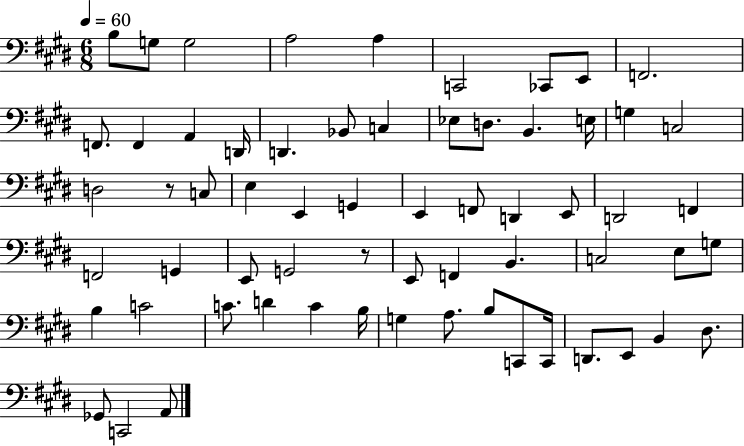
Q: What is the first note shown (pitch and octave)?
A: B3